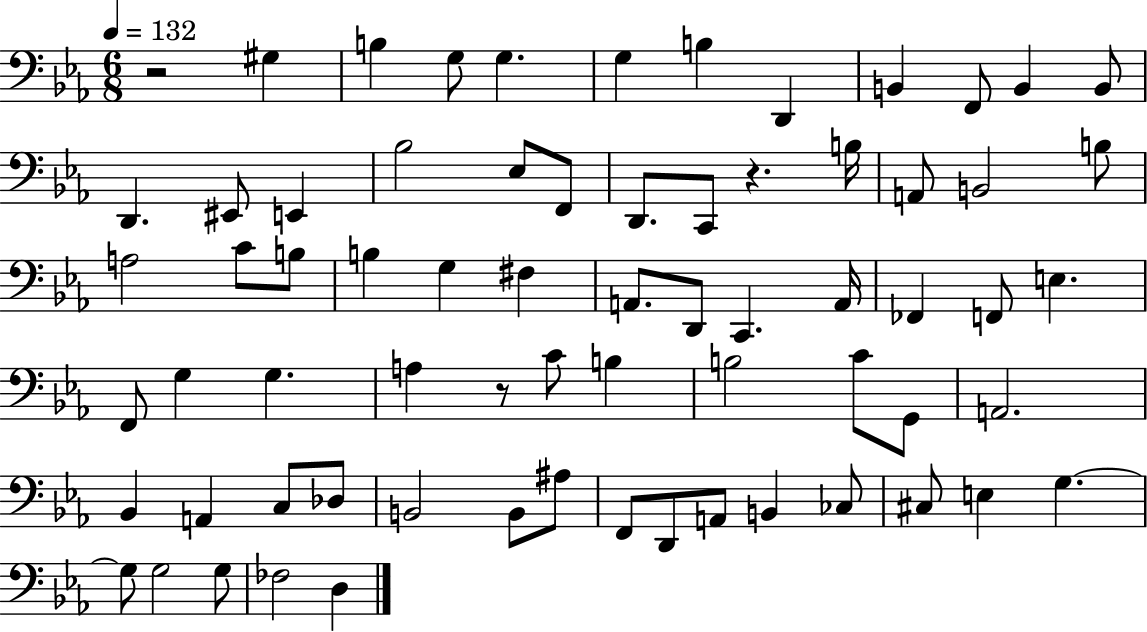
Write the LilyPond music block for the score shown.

{
  \clef bass
  \numericTimeSignature
  \time 6/8
  \key ees \major
  \tempo 4 = 132
  r2 gis4 | b4 g8 g4. | g4 b4 d,4 | b,4 f,8 b,4 b,8 | \break d,4. eis,8 e,4 | bes2 ees8 f,8 | d,8. c,8 r4. b16 | a,8 b,2 b8 | \break a2 c'8 b8 | b4 g4 fis4 | a,8. d,8 c,4. a,16 | fes,4 f,8 e4. | \break f,8 g4 g4. | a4 r8 c'8 b4 | b2 c'8 g,8 | a,2. | \break bes,4 a,4 c8 des8 | b,2 b,8 ais8 | f,8 d,8 a,8 b,4 ces8 | cis8 e4 g4.~ | \break g8 g2 g8 | fes2 d4 | \bar "|."
}